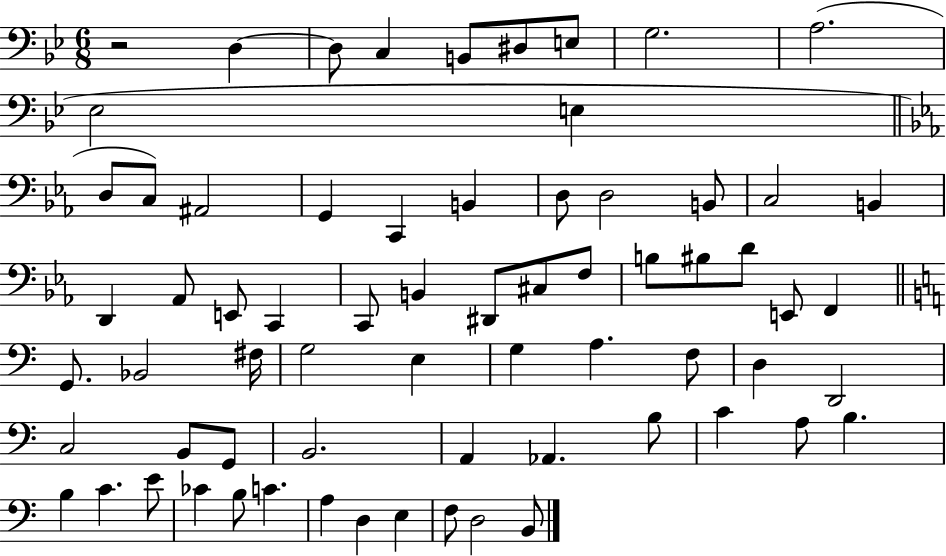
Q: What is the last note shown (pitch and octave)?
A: B2